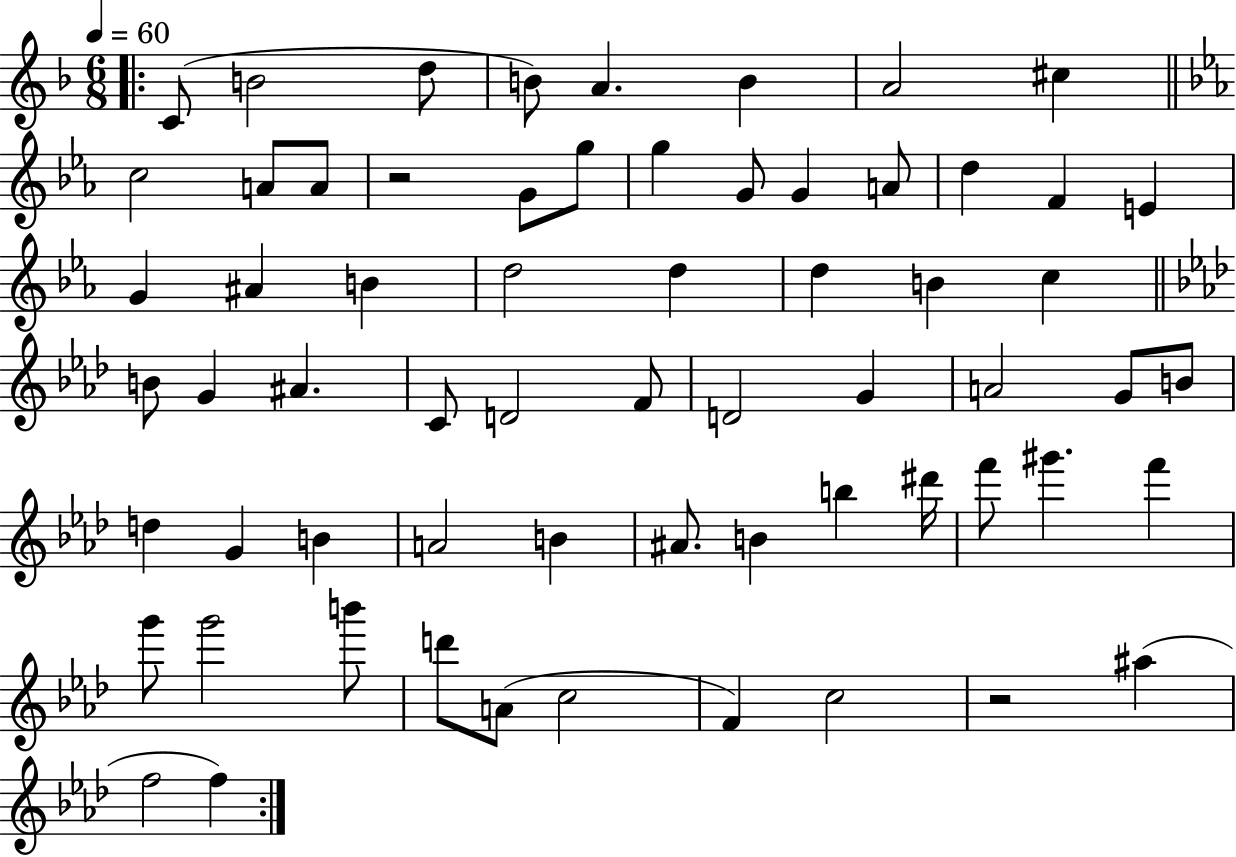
{
  \clef treble
  \numericTimeSignature
  \time 6/8
  \key f \major
  \tempo 4 = 60
  \repeat volta 2 { \bar ".|:" c'8( b'2 d''8 | b'8) a'4. b'4 | a'2 cis''4 | \bar "||" \break \key ees \major c''2 a'8 a'8 | r2 g'8 g''8 | g''4 g'8 g'4 a'8 | d''4 f'4 e'4 | \break g'4 ais'4 b'4 | d''2 d''4 | d''4 b'4 c''4 | \bar "||" \break \key aes \major b'8 g'4 ais'4. | c'8 d'2 f'8 | d'2 g'4 | a'2 g'8 b'8 | \break d''4 g'4 b'4 | a'2 b'4 | ais'8. b'4 b''4 dis'''16 | f'''8 gis'''4. f'''4 | \break g'''8 g'''2 b'''8 | d'''8 a'8( c''2 | f'4) c''2 | r2 ais''4( | \break f''2 f''4) | }
}